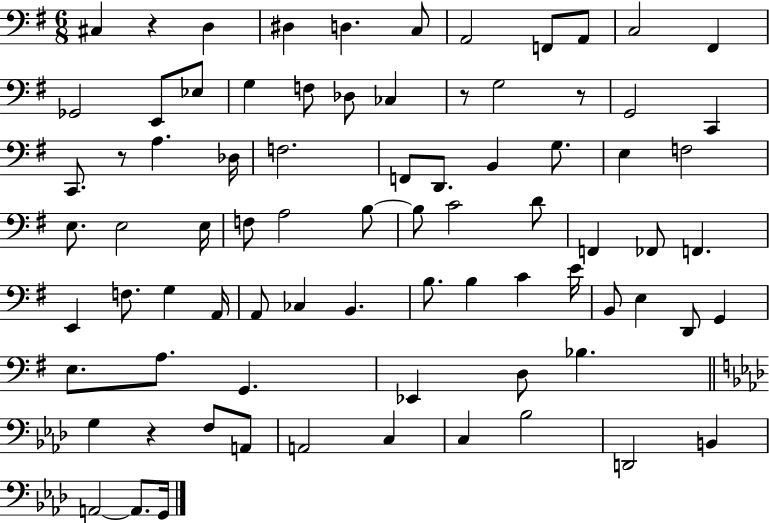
X:1
T:
M:6/8
L:1/8
K:G clef=bass
^C,2 z2 D,2 | ^D,2 =D,3 C, | A,,4 =F,, A,, | C,4 F,,2 |
_G,,4 E,, _E, | G,2 =F, _D, _C,2 | z G,4 z | G,,4 C,,2 |
C,,3/2 z A,3 _D,/2 | =F,6 | =F,, D,,3/2 B,,2 G,3/2 | E,2 =F,4 |
E,3/2 E,4 E,/2 | =F, A,4 B,- | B, C4 D | =F,,2 _F,, =F,,3 |
E,,2 =F,3/2 G,2 A,,/2 | A,, _C,2 B,,3 | B,3/2 B,2 C2 E/2 | B,, E,2 D,, G,,2 |
E,3/2 A,3/2 G,,3 | _E,,2 D, _B,3 ||
K:Ab clef=bass
G,2 z2 F, =A,, | =A,,4 C,2 | C,2 B,4 | =D,,4 =B,,2 |
=A,,4- =A,,3/2 G,,/2 |]